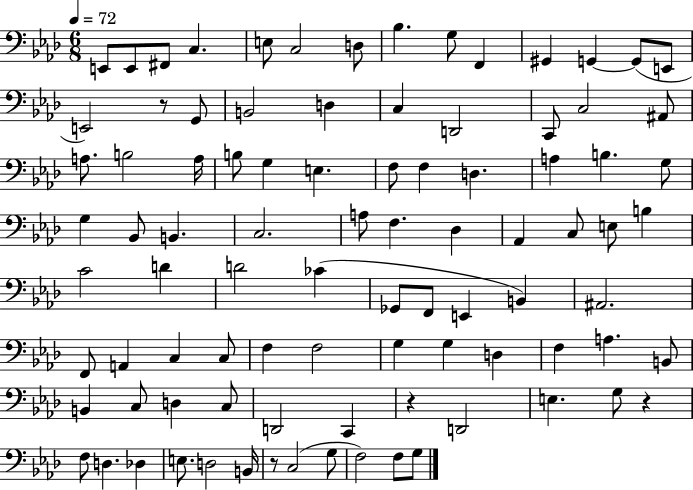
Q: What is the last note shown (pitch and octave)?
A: G3